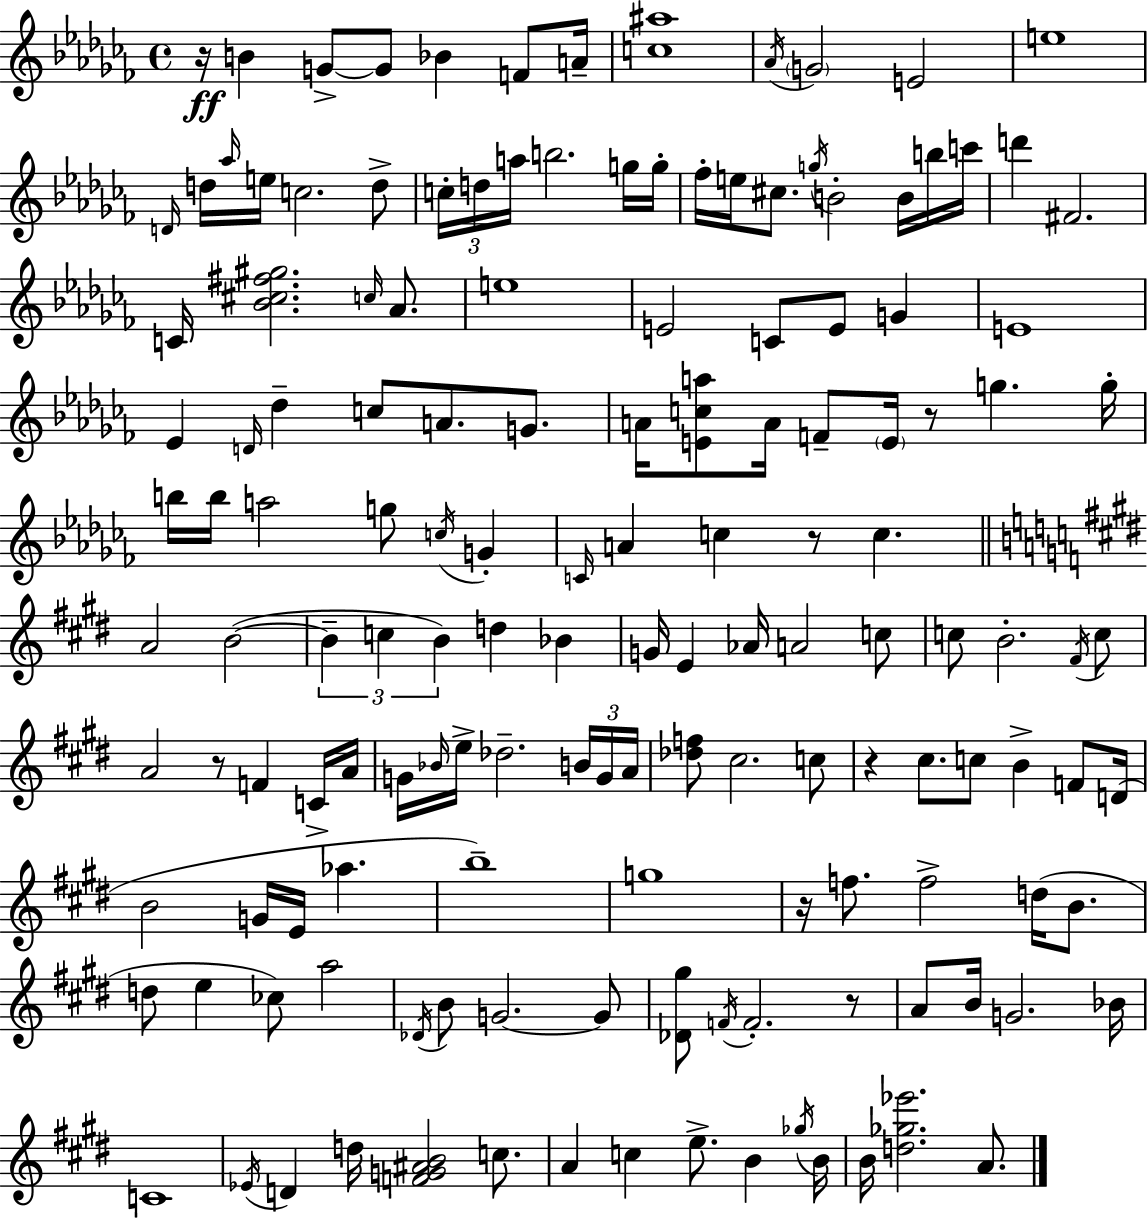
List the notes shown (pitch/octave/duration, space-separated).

R/s B4/q G4/e G4/e Bb4/q F4/e A4/s [C5,A#5]/w {Ab4/s} G4/h E4/h E5/w {D4/s} D5/s {Ab5/s} E5/s C5/h. D5/e 3(C5/s D5/s A5/s) B5/h. G5/s G5/s Fb5/s E5/s C#5/e. {G5/s} B4/h B4/s B5/s C6/s D6/q F#4/h. C4/s [Bb4,C#5,F#5,G#5]/h. {C5/s} Ab4/e. E5/w E4/h C4/e E4/e G4/q E4/w Eb4/q {D4/s} Db5/q C5/e A4/e. G4/e. A4/s [E4,C5,A5]/e A4/s F4/e E4/s R/e G5/q. G5/s B5/s B5/s A5/h G5/e {C5/s} G4/q {C4/s} A4/q C5/q R/e C5/q. A4/h B4/h 3(B4/q C5/q B4/q) D5/q Bb4/q G4/s E4/q Ab4/s A4/h C5/e C5/e B4/h. {F#4/s} C5/e A4/h R/e F4/q C4/s A4/s G4/s {Bb4/s} E5/s Db5/h. 3(B4/s G4/s A4/s) [Db5,F5]/e C#5/h. C5/e R/q C#5/e. C5/e B4/q F4/e D4/s B4/h G4/s E4/s Ab5/q. B5/w G5/w R/s F5/e. F5/h D5/s B4/e. D5/e E5/q Cb5/e A5/h {Db4/s} B4/e G4/h. G4/e [Db4,G#5]/e {F4/s} F4/h. R/e A4/e B4/s G4/h. Bb4/s C4/w {Eb4/s} D4/q D5/s [F4,G4,A#4,B4]/h C5/e. A4/q C5/q E5/e. B4/q {Gb5/s} B4/s B4/s [D5,Gb5,Eb6]/h. A4/e.